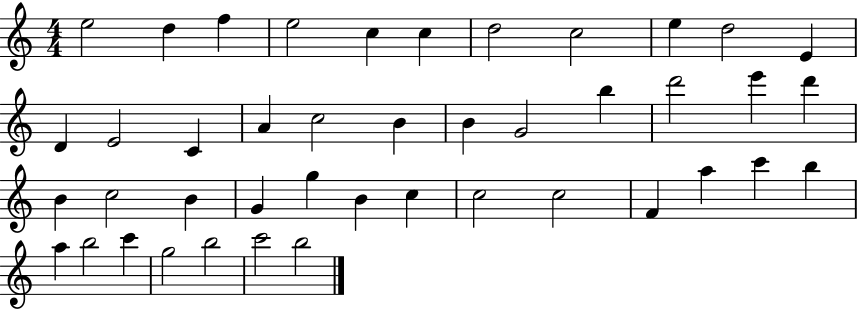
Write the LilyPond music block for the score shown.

{
  \clef treble
  \numericTimeSignature
  \time 4/4
  \key c \major
  e''2 d''4 f''4 | e''2 c''4 c''4 | d''2 c''2 | e''4 d''2 e'4 | \break d'4 e'2 c'4 | a'4 c''2 b'4 | b'4 g'2 b''4 | d'''2 e'''4 d'''4 | \break b'4 c''2 b'4 | g'4 g''4 b'4 c''4 | c''2 c''2 | f'4 a''4 c'''4 b''4 | \break a''4 b''2 c'''4 | g''2 b''2 | c'''2 b''2 | \bar "|."
}